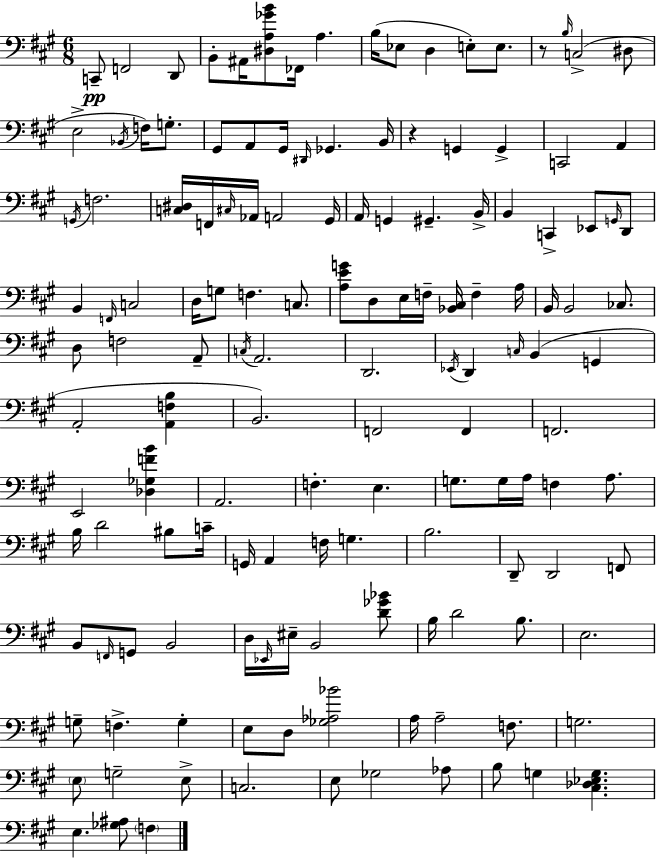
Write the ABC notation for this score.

X:1
T:
M:6/8
L:1/8
K:A clef=bass
!pp!!tenuto!=C,, =F,,4 D,, | .B,, ^A,,/2 [^D,=A,_GB] _F,,/2 =A,3 | (B,/2 _E, D,2 .=E,) =E,3/2 | z {B,/2} (!accent!=C,4 ^D, |
!accent!E,4 {/_B,,/2} =F,/2) .=G,3/2 | G,, A,, G,,/2 {^D,,/2} _G,,3 B,,/2 | z2 =G,,2 !accent!=G,,2 | =C,,4 A,,2 |
{/=G,,/2} =F,6 | [=C,^D,]/2 =F,,/2 {^C,/2} _A,,/2 =A,,4 G,,/2 | A,,/2 =G,,2 !tenuto!^G,,3 !accent!B,,/2 | B,,2 !accent!=C,,2 _E,, {=G,,/2} D,, |
B,,2 {=F,,/2} =C,4 | D,/2 =G, =F,3 =C,3/2 | [A,E=G] D, E,/2 !tenuto!=F,/2 [_B,,C,]/2 !tenuto!=F,2 A,/2 | B,,/2 B,,4 _C,3/2 |
D, =F,4 !tenuto!A,, | {/=C,/2} A,,6 | D,,6 | {/_E,,/2} D,,2 {=C,/2} (B,,2 =G,,2 |
.A,,4 [A,,=F,B,]2 | B,,6) | =F,,4 =F,,2 | =F,,6 |
E,,4 [_D,_G,=FB]2 | A,,6 | .=F,3 E,3 | =G,3/2 =G,/2 A,/2 =F,2 A,3/2 |
B,/2 D4 ^B, !tenuto!=C/2 | =G,,/2 A,,2 =F,/2 =G,3 | B,6 | !tenuto!D,, D,,4 =F,, |
B,, {=F,,/2} =G,, B,,4 | D,/2 {_E,,/2} !tenuto!^E,/2 B,,4 [D_G_B] | B,/2 D4 B,3/2 | E,6 |
!tenuto!=G, !accent!=F,3 .=G,2 | E, D, [_G,_A,_B]4 | A,/2 !tenuto!A,4 =F,3/2 | =G,6 |
E, !tenuto!=G,4 !accent!E, | =C,6 | E, _G,4 _A, | B, =G,2 [C,_D,_E,=G,]3 |
E,3 [_G,^A,] =F,2 |]